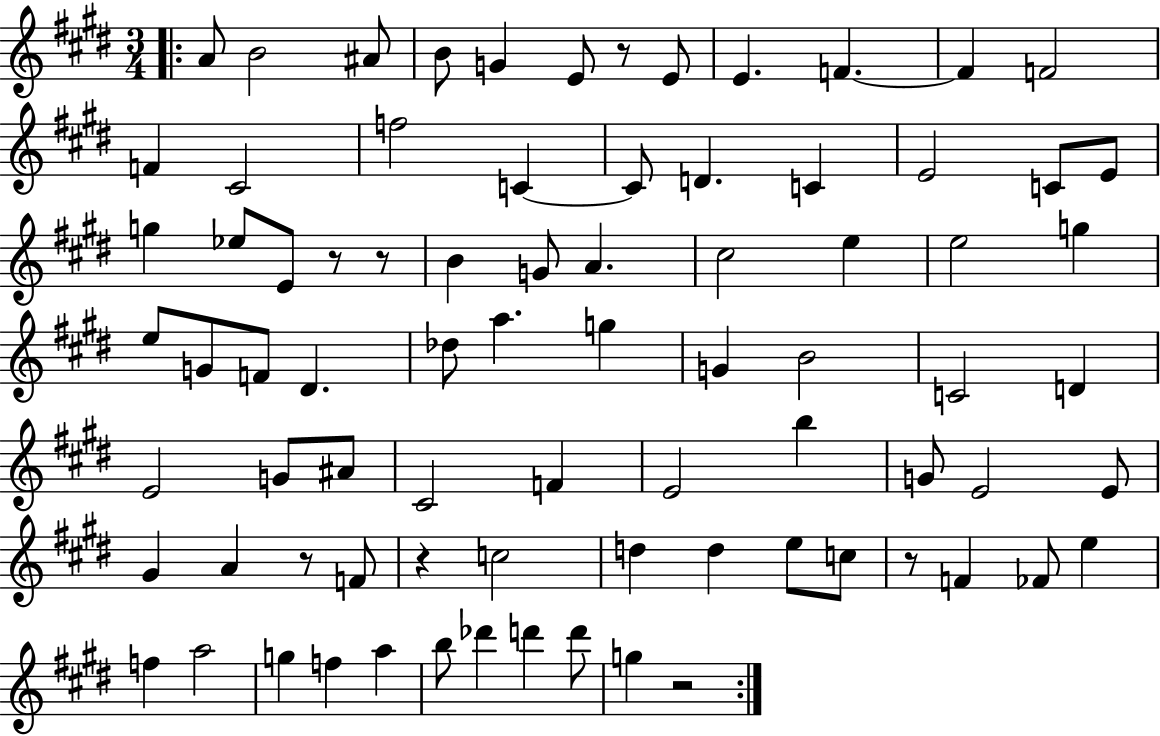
A4/e B4/h A#4/e B4/e G4/q E4/e R/e E4/e E4/q. F4/q. F4/q F4/h F4/q C#4/h F5/h C4/q C4/e D4/q. C4/q E4/h C4/e E4/e G5/q Eb5/e E4/e R/e R/e B4/q G4/e A4/q. C#5/h E5/q E5/h G5/q E5/e G4/e F4/e D#4/q. Db5/e A5/q. G5/q G4/q B4/h C4/h D4/q E4/h G4/e A#4/e C#4/h F4/q E4/h B5/q G4/e E4/h E4/e G#4/q A4/q R/e F4/e R/q C5/h D5/q D5/q E5/e C5/e R/e F4/q Fb4/e E5/q F5/q A5/h G5/q F5/q A5/q B5/e Db6/q D6/q D6/e G5/q R/h